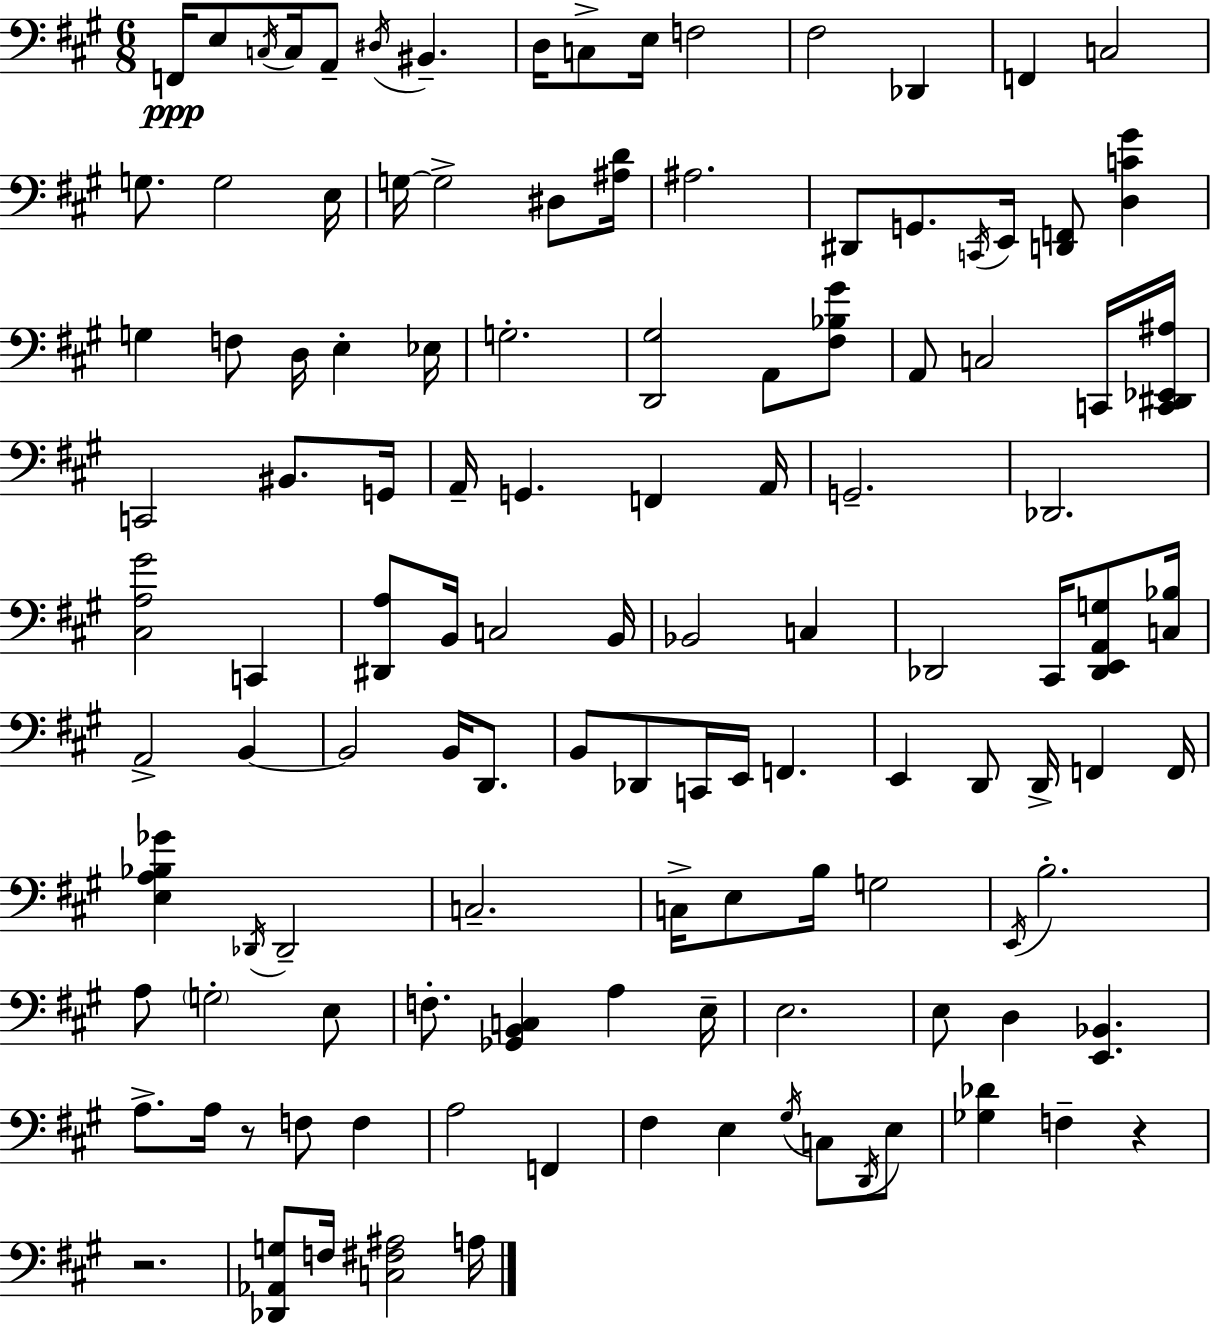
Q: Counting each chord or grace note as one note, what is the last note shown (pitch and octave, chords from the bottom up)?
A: A3